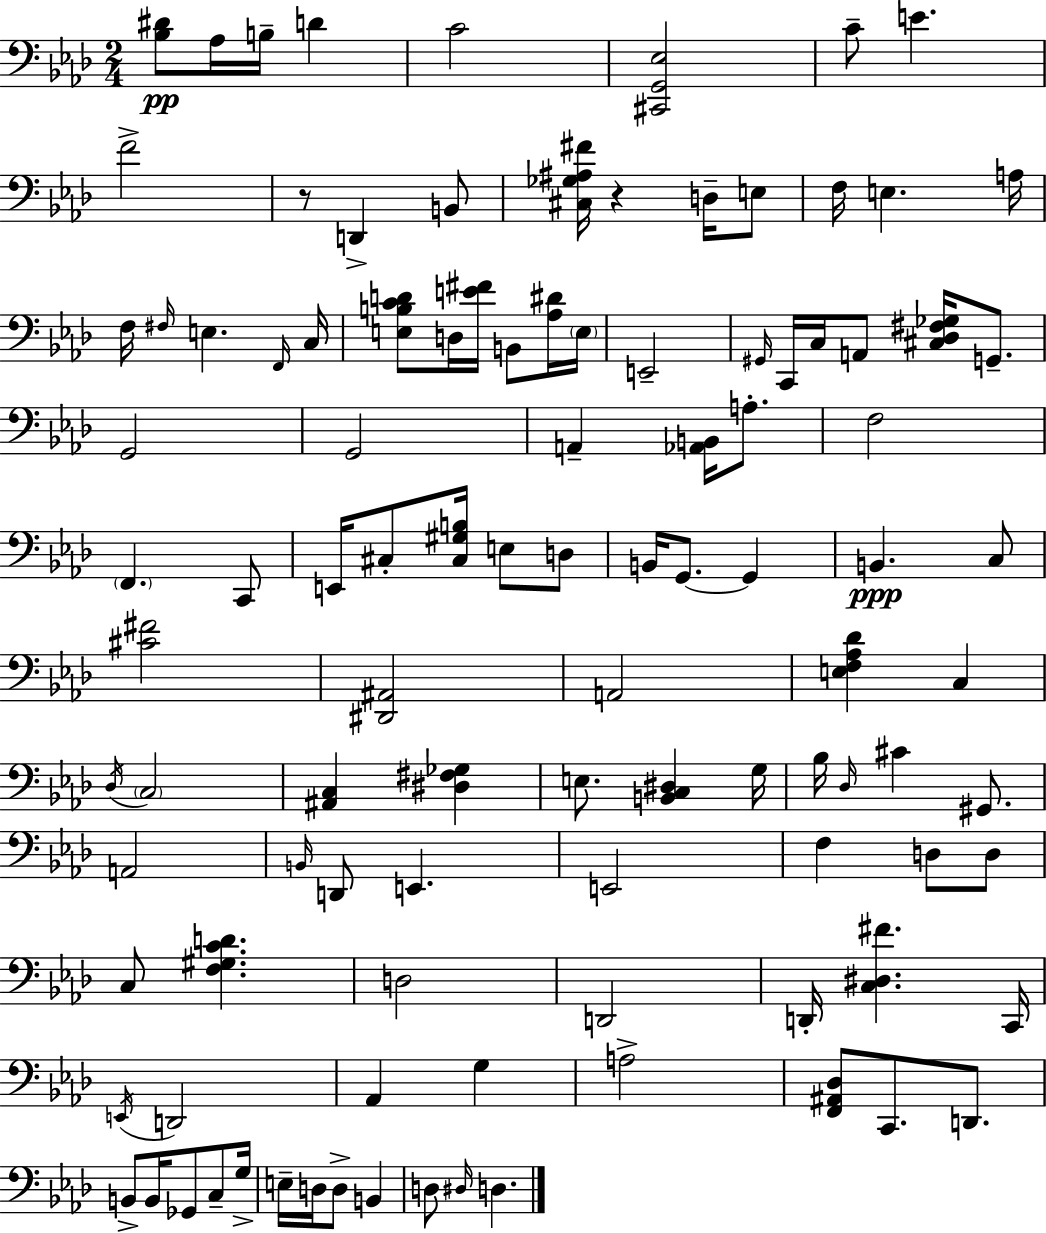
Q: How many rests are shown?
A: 2